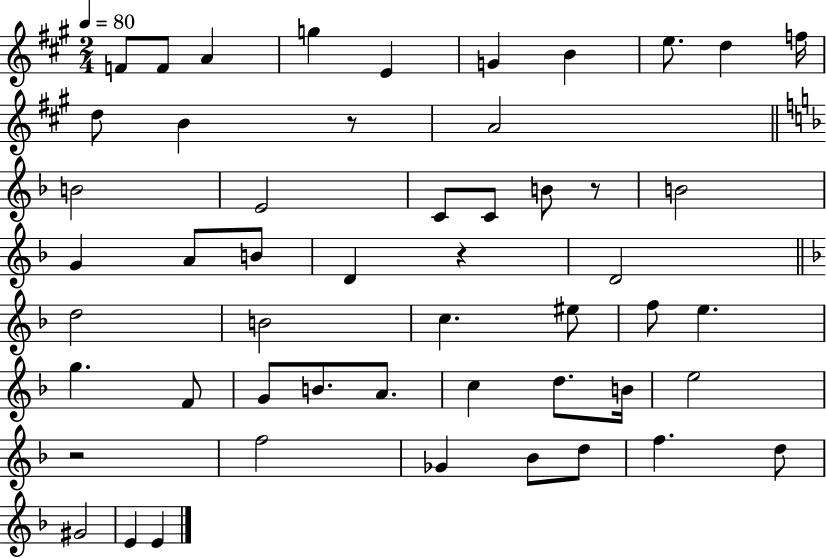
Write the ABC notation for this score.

X:1
T:
M:2/4
L:1/8
Q:1/4=80
K:A
=F =F A2 | =g2 E2 | =G2 B2 | e3/2 d2 =f/2 |
d B2 z | A4 ||
K:F
=B4 | E4 | C C =B z | =B4 |
G2 A =B | D2 z2 | D4 ||
K:F
d4 | =B4 | c3 ^e | f e3 |
g3 F | G =B3/2 A3/2 | c2 d3/2 =B/2 | e4 |
z4 | f4 | _G2 B d | f3 d |
^G4 | E2 E2 |]